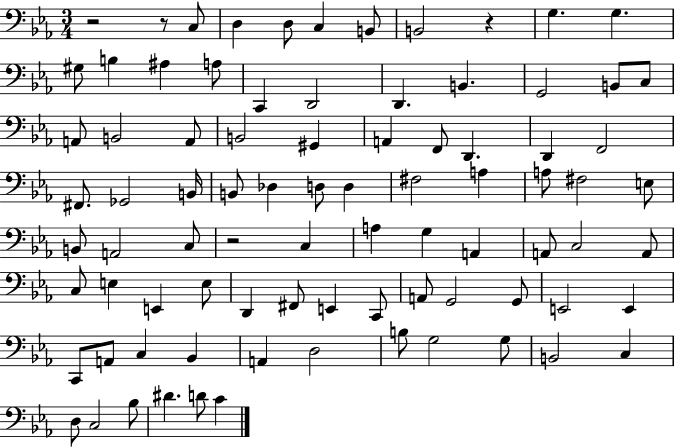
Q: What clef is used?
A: bass